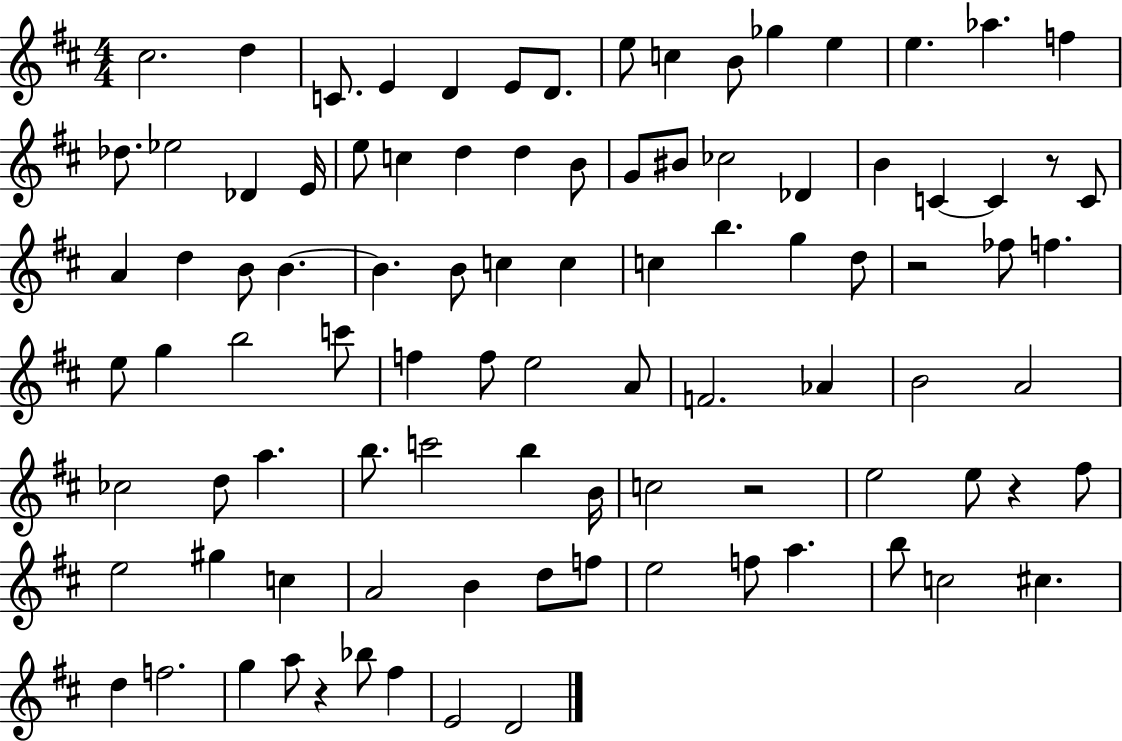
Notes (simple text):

C#5/h. D5/q C4/e. E4/q D4/q E4/e D4/e. E5/e C5/q B4/e Gb5/q E5/q E5/q. Ab5/q. F5/q Db5/e. Eb5/h Db4/q E4/s E5/e C5/q D5/q D5/q B4/e G4/e B#4/e Cb5/h Db4/q B4/q C4/q C4/q R/e C4/e A4/q D5/q B4/e B4/q. B4/q. B4/e C5/q C5/q C5/q B5/q. G5/q D5/e R/h Fb5/e F5/q. E5/e G5/q B5/h C6/e F5/q F5/e E5/h A4/e F4/h. Ab4/q B4/h A4/h Cb5/h D5/e A5/q. B5/e. C6/h B5/q B4/s C5/h R/h E5/h E5/e R/q F#5/e E5/h G#5/q C5/q A4/h B4/q D5/e F5/e E5/h F5/e A5/q. B5/e C5/h C#5/q. D5/q F5/h. G5/q A5/e R/q Bb5/e F#5/q E4/h D4/h